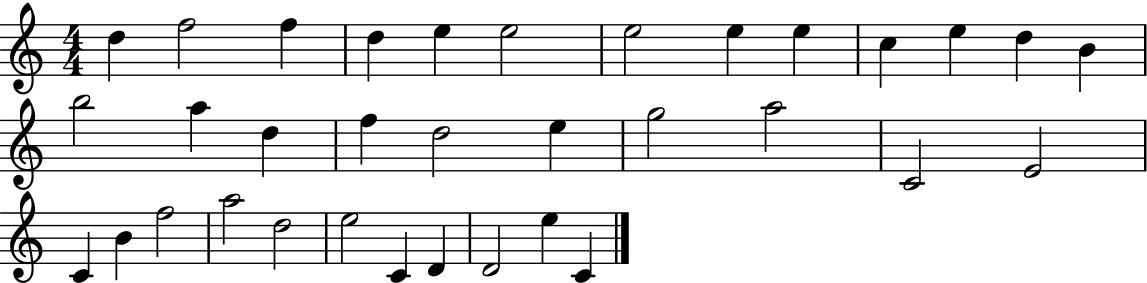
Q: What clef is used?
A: treble